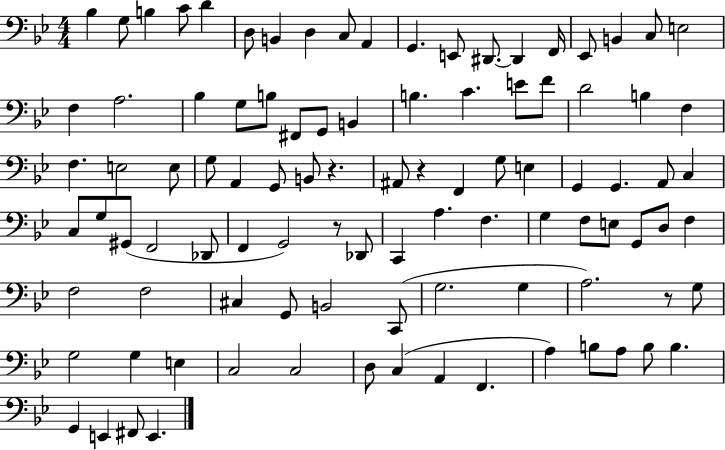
{
  \clef bass
  \numericTimeSignature
  \time 4/4
  \key bes \major
  bes4 g8 b4 c'8 d'4 | d8 b,4 d4 c8 a,4 | g,4. e,8 dis,8.~ dis,4 f,16 | ees,8 b,4 c8 e2 | \break f4 a2. | bes4 g8 b8 fis,8 g,8 b,4 | b4. c'4. e'8 f'8 | d'2 b4 f4 | \break f4. e2 e8 | g8 a,4 g,8 b,8 r4. | ais,8 r4 f,4 g8 e4 | g,4 g,4. a,8 c4 | \break c8 g8 gis,8( f,2 des,8 | f,4 g,2) r8 des,8 | c,4 a4. f4. | g4 f8 e8 g,8 d8 f4 | \break f2 f2 | cis4 g,8 b,2 c,8( | g2. g4 | a2.) r8 g8 | \break g2 g4 e4 | c2 c2 | d8 c4( a,4 f,4. | a4) b8 a8 b8 b4. | \break g,4 e,4 fis,8 e,4. | \bar "|."
}